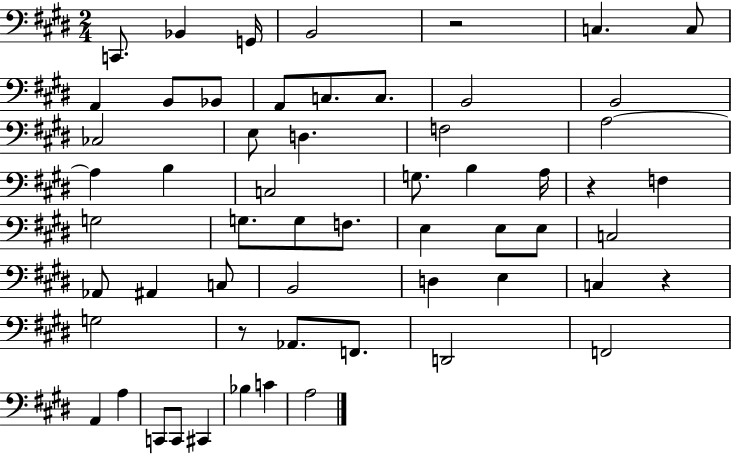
X:1
T:
M:2/4
L:1/8
K:E clef=bass
=C,,3/2 _B,,2 =G,,/2 | B,,4 | z4 | =C,3 =C, |
A,,2 B,, _B,, | A,, =C,3/2 =C,3/2 | B,,4 | B,,4 |
_C,4 | E, =D,3 | =F,4 | A,4- |
A,2 B,2 | =C,4 | =G,3/2 B,2 A,/2 | z2 =F,2 |
=G,4 | =G,3/2 =G, =F,3/2 | E,2 E, E, | =C,4 |
_A,, ^A,,2 =C, | B,,4 | =D,2 E,2 | =C,2 z2 |
=G,4 | z _A,,3/2 =F,,3/2 | =D,,4 | =F,,4 |
A,,2 A,2 | =C,, =C,, ^C,,2 | _B,2 =C2 | A,4 |]